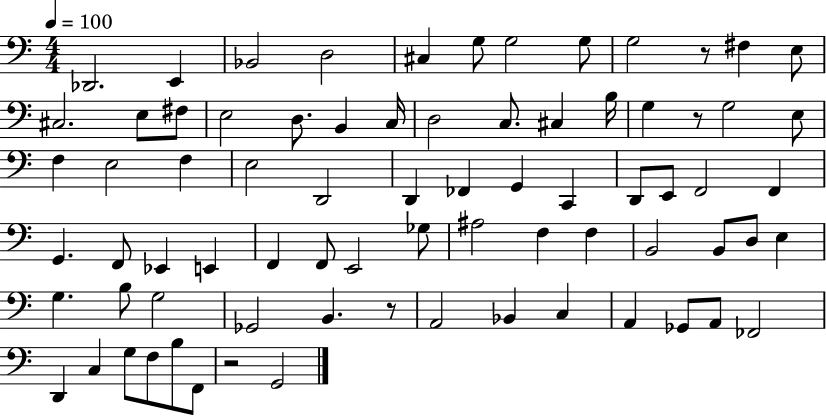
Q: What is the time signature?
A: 4/4